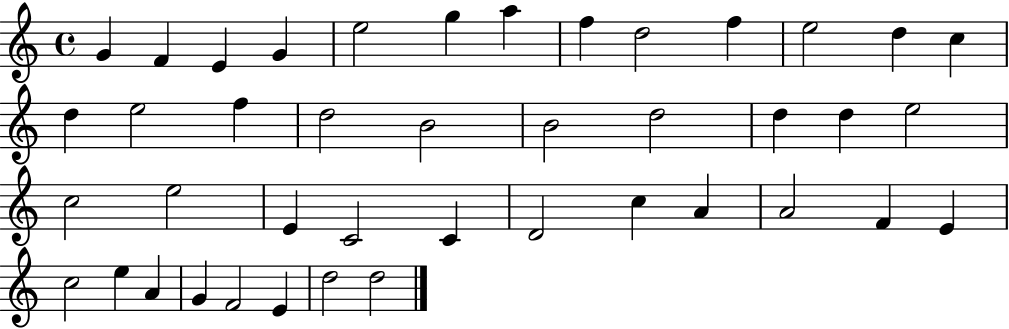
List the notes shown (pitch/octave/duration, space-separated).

G4/q F4/q E4/q G4/q E5/h G5/q A5/q F5/q D5/h F5/q E5/h D5/q C5/q D5/q E5/h F5/q D5/h B4/h B4/h D5/h D5/q D5/q E5/h C5/h E5/h E4/q C4/h C4/q D4/h C5/q A4/q A4/h F4/q E4/q C5/h E5/q A4/q G4/q F4/h E4/q D5/h D5/h